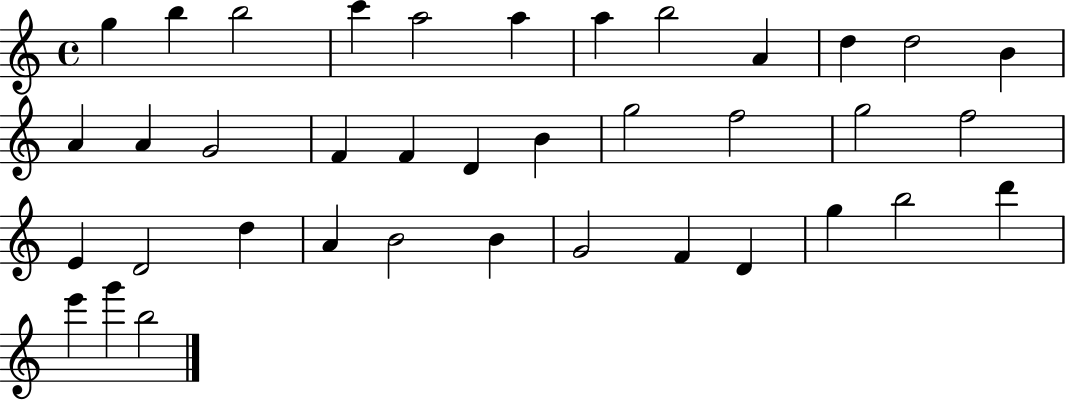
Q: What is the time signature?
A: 4/4